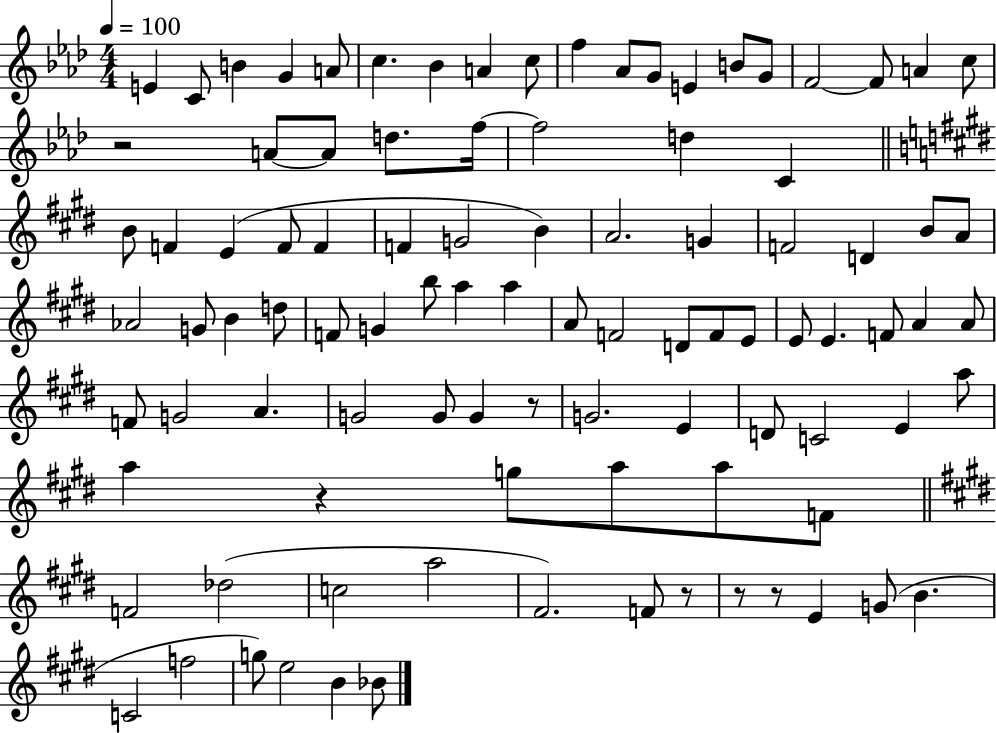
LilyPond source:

{
  \clef treble
  \numericTimeSignature
  \time 4/4
  \key aes \major
  \tempo 4 = 100
  e'4 c'8 b'4 g'4 a'8 | c''4. bes'4 a'4 c''8 | f''4 aes'8 g'8 e'4 b'8 g'8 | f'2~ f'8 a'4 c''8 | \break r2 a'8~ a'8 d''8. f''16~ | f''2 d''4 c'4 | \bar "||" \break \key e \major b'8 f'4 e'4( f'8 f'4 | f'4 g'2 b'4) | a'2. g'4 | f'2 d'4 b'8 a'8 | \break aes'2 g'8 b'4 d''8 | f'8 g'4 b''8 a''4 a''4 | a'8 f'2 d'8 f'8 e'8 | e'8 e'4. f'8 a'4 a'8 | \break f'8 g'2 a'4. | g'2 g'8 g'4 r8 | g'2. e'4 | d'8 c'2 e'4 a''8 | \break a''4 r4 g''8 a''8 a''8 f'8 | \bar "||" \break \key e \major f'2 des''2( | c''2 a''2 | fis'2.) f'8 r8 | r8 r8 e'4 g'8( b'4. | \break c'2 f''2 | g''8) e''2 b'4 bes'8 | \bar "|."
}